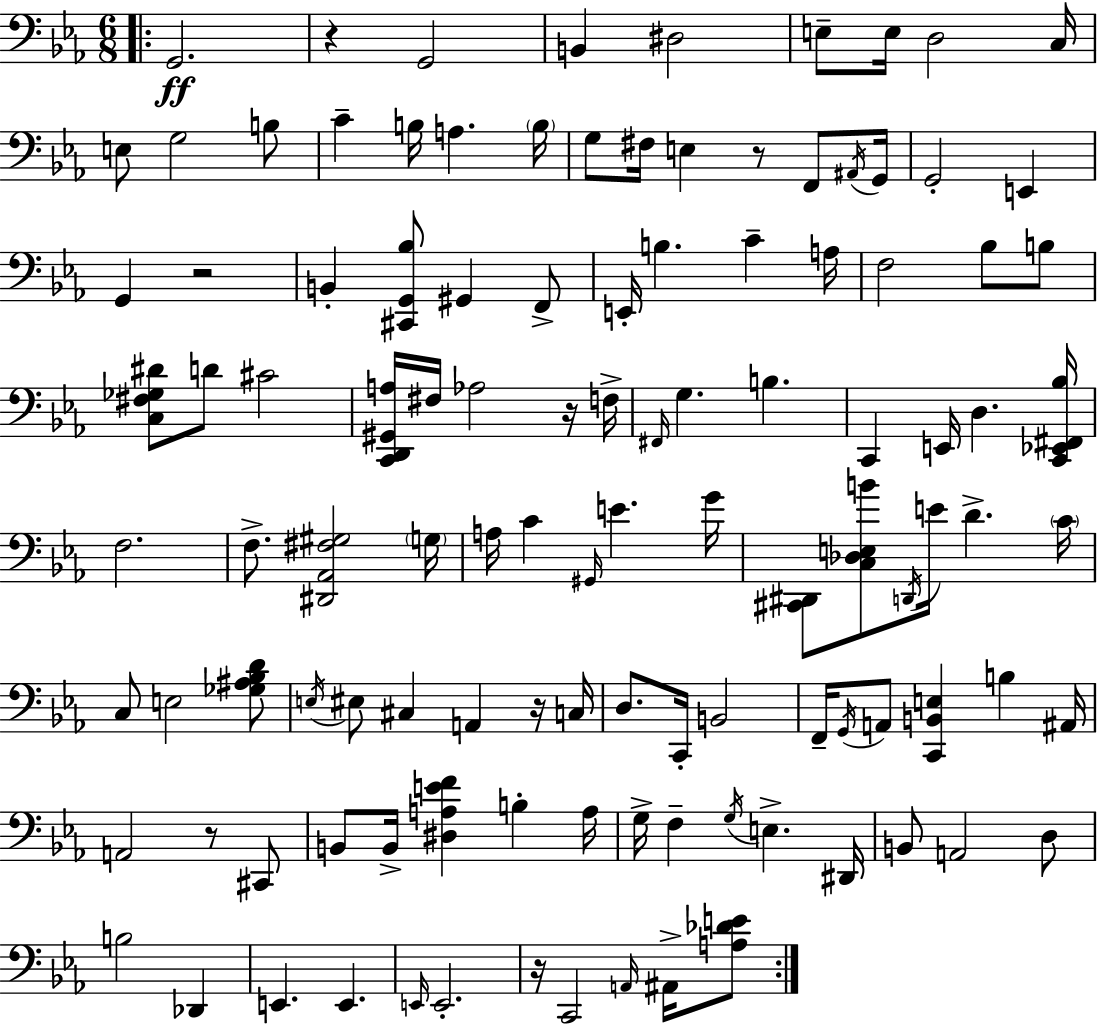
G2/h. R/q G2/h B2/q D#3/h E3/e E3/s D3/h C3/s E3/e G3/h B3/e C4/q B3/s A3/q. B3/s G3/e F#3/s E3/q R/e F2/e {A#2/s} G2/s G2/h E2/q G2/q R/h B2/q [C#2,G2,Bb3]/e G#2/q F2/e E2/s B3/q. C4/q A3/s F3/h Bb3/e B3/e [C3,F#3,Gb3,D#4]/e D4/e C#4/h [C2,D2,G#2,A3]/s F#3/s Ab3/h R/s F3/s {F#2/s} G3/q. B3/q. C2/q E2/s D3/q. [C2,Eb2,F#2,Bb3]/s F3/h. F3/e. [D#2,Ab2,F#3,G#3]/h G3/s A3/s C4/q {G#2/s} E4/q. G4/s [C#2,D#2]/e [C3,Db3,E3,B4]/e {D2/s} E4/s D4/q. C4/s C3/e E3/h [Gb3,A#3,Bb3,D4]/e {E3/s} E#3/e C#3/q A2/q R/s C3/s D3/e. C2/s B2/h F2/s {G2/s} A2/e [C2,B2,E3]/q B3/q A#2/s A2/h R/e C#2/e B2/e B2/s [D#3,A3,E4,F4]/q B3/q A3/s G3/s F3/q {G3/s} E3/q. D#2/s B2/e A2/h D3/e B3/h Db2/q E2/q. E2/q. {E2/s} E2/h. R/s C2/h {A2/s} A#2/s [A3,Db4,E4]/e